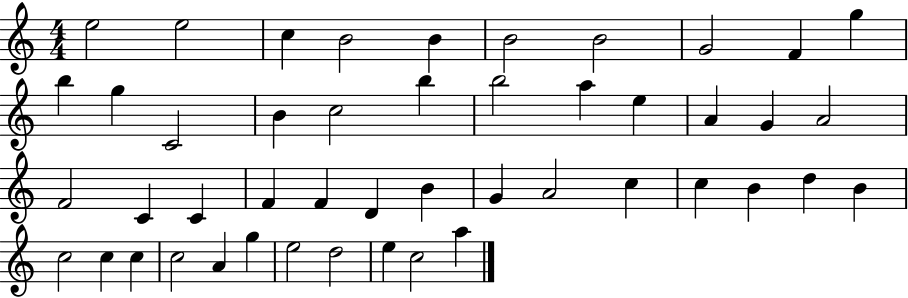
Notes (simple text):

E5/h E5/h C5/q B4/h B4/q B4/h B4/h G4/h F4/q G5/q B5/q G5/q C4/h B4/q C5/h B5/q B5/h A5/q E5/q A4/q G4/q A4/h F4/h C4/q C4/q F4/q F4/q D4/q B4/q G4/q A4/h C5/q C5/q B4/q D5/q B4/q C5/h C5/q C5/q C5/h A4/q G5/q E5/h D5/h E5/q C5/h A5/q